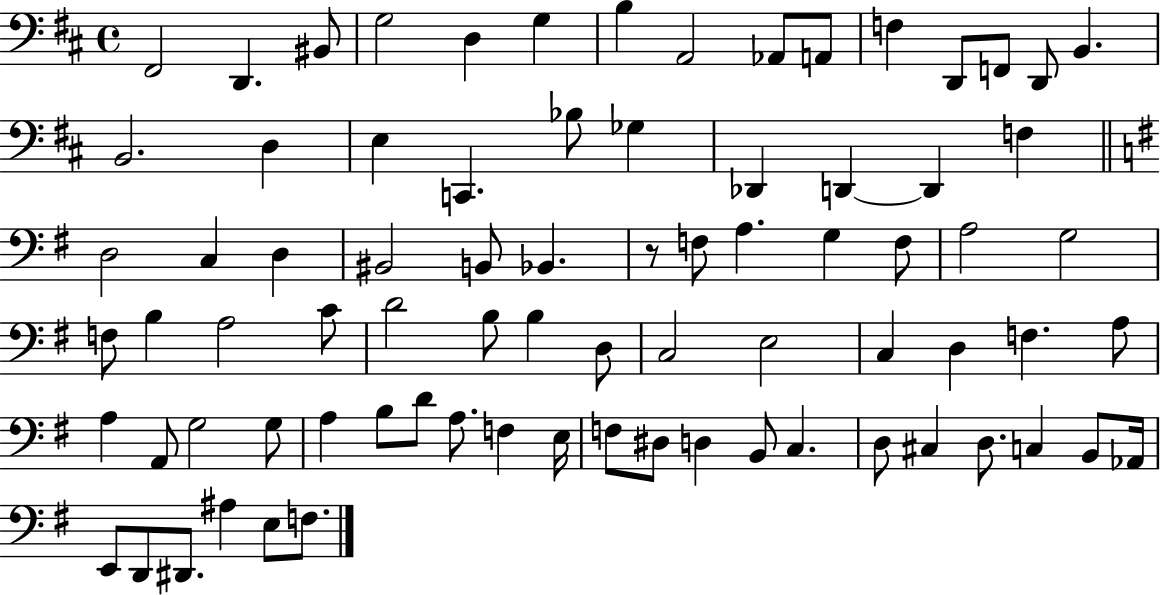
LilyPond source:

{
  \clef bass
  \time 4/4
  \defaultTimeSignature
  \key d \major
  fis,2 d,4. bis,8 | g2 d4 g4 | b4 a,2 aes,8 a,8 | f4 d,8 f,8 d,8 b,4. | \break b,2. d4 | e4 c,4. bes8 ges4 | des,4 d,4~ d,4 f4 | \bar "||" \break \key e \minor d2 c4 d4 | bis,2 b,8 bes,4. | r8 f8 a4. g4 f8 | a2 g2 | \break f8 b4 a2 c'8 | d'2 b8 b4 d8 | c2 e2 | c4 d4 f4. a8 | \break a4 a,8 g2 g8 | a4 b8 d'8 a8. f4 e16 | f8 dis8 d4 b,8 c4. | d8 cis4 d8. c4 b,8 aes,16 | \break e,8 d,8 dis,8. ais4 e8 f8. | \bar "|."
}